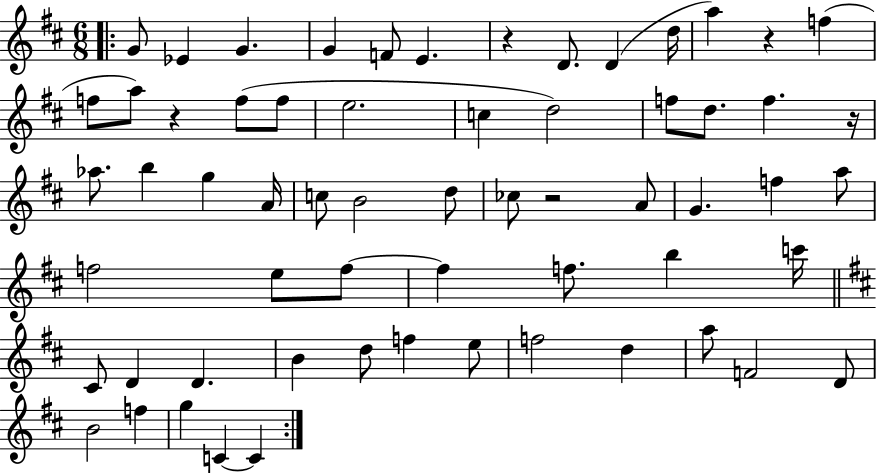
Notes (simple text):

G4/e Eb4/q G4/q. G4/q F4/e E4/q. R/q D4/e. D4/q D5/s A5/q R/q F5/q F5/e A5/e R/q F5/e F5/e E5/h. C5/q D5/h F5/e D5/e. F5/q. R/s Ab5/e. B5/q G5/q A4/s C5/e B4/h D5/e Cb5/e R/h A4/e G4/q. F5/q A5/e F5/h E5/e F5/e F5/q F5/e. B5/q C6/s C#4/e D4/q D4/q. B4/q D5/e F5/q E5/e F5/h D5/q A5/e F4/h D4/e B4/h F5/q G5/q C4/q C4/q